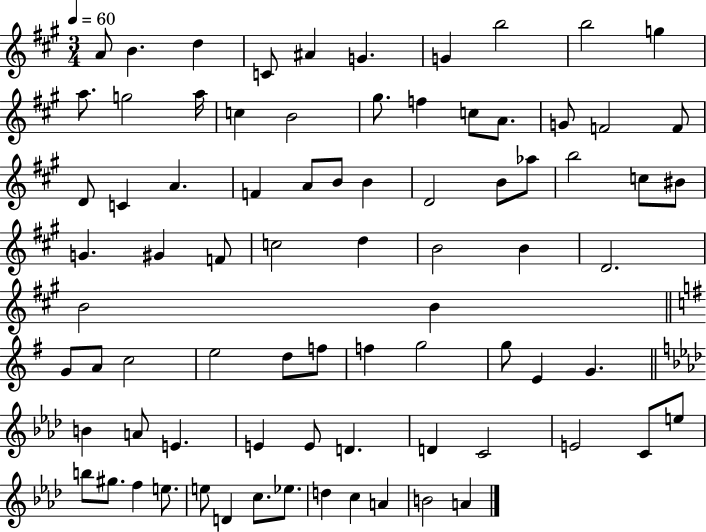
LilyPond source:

{
  \clef treble
  \numericTimeSignature
  \time 3/4
  \key a \major
  \tempo 4 = 60
  a'8 b'4. d''4 | c'8 ais'4 g'4. | g'4 b''2 | b''2 g''4 | \break a''8. g''2 a''16 | c''4 b'2 | gis''8. f''4 c''8 a'8. | g'8 f'2 f'8 | \break d'8 c'4 a'4. | f'4 a'8 b'8 b'4 | d'2 b'8 aes''8 | b''2 c''8 bis'8 | \break g'4. gis'4 f'8 | c''2 d''4 | b'2 b'4 | d'2. | \break b'2 b'4 | \bar "||" \break \key g \major g'8 a'8 c''2 | e''2 d''8 f''8 | f''4 g''2 | g''8 e'4 g'4. | \break \bar "||" \break \key aes \major b'4 a'8 e'4. | e'4 e'8 d'4. | d'4 c'2 | e'2 c'8 e''8 | \break b''8 gis''8. f''4 e''8. | e''8 d'4 c''8. ees''8. | d''4 c''4 a'4 | b'2 a'4 | \break \bar "|."
}